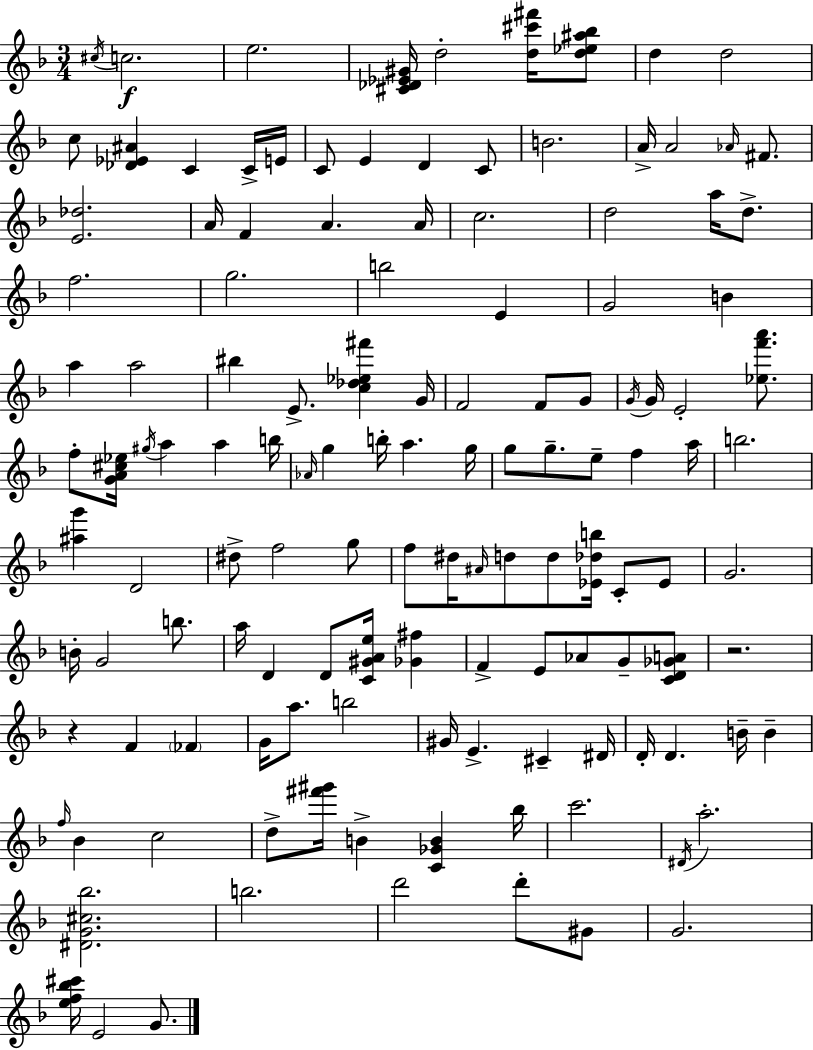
{
  \clef treble
  \numericTimeSignature
  \time 3/4
  \key f \major
  \acciaccatura { cis''16 }\f c''2. | e''2. | <cis' des' ees' gis'>16 d''2-. <d'' cis''' fis'''>16 <d'' ees'' ais'' bes''>8 | d''4 d''2 | \break c''8 <des' ees' ais'>4 c'4 c'16-> e'16 | c'8 e'4 d'4 c'8 | b'2. | a'16-> a'2 \grace { aes'16 } fis'8. | \break <e' des''>2. | a'16 f'4 a'4. a'16 | c''2. | d''2 a''16 d''8.-> | \break f''2. | g''2. | b''2 e'4 | g'2 b'4 | \break a''4 a''2 | bis''4 e'8.-> <c'' des'' ees'' fis'''>4 g'16 | f'2 f'8 g'8 | \acciaccatura { g'16 } g'16 e'2-. <ees'' f''' a'''>8. | \break f''8-. <g' a' cis'' ees''>16 \acciaccatura { gis''16 } a''4 a''4 b''16 | \grace { aes'16 } g''4 b''16-. a''4. g''16 | g''8 g''8.-- e''8-- f''4 a''16 | b''2. | \break <ais'' g'''>4 d'2 | dis''8-> f''2 g''8 | f''8 dis''16 \grace { ais'16 } d''8 d''8 <ees' des'' b''>16 c'8-. ees'8 | g'2. | \break b'16-. g'2 b''8. | a''16 d'4 d'8 <c' gis' a' e''>16 <ges' fis''>4 | f'4-> e'8 aes'8 g'8-- <c' d' ges' a'>8 | r2. | \break r4 f'4 \parenthesize fes'4 | g'16 a''8. b''2 | gis'16 e'4.-> cis'4-- dis'16 | d'16-. d'4. b'16-- b'4-- | \break \grace { f''16 } bes'4 c''2 | d''8-> <fis''' gis'''>16 b'4-> <c' ges' b'>4 bes''16 | c'''2. | \acciaccatura { dis'16 } a''2.-. | \break <dis' g' cis'' bes''>2. | b''2. | d'''2 d'''8-. gis'8 | g'2. | \break <e'' f'' bes'' cis'''>16 e'2 g'8. | \bar "|."
}